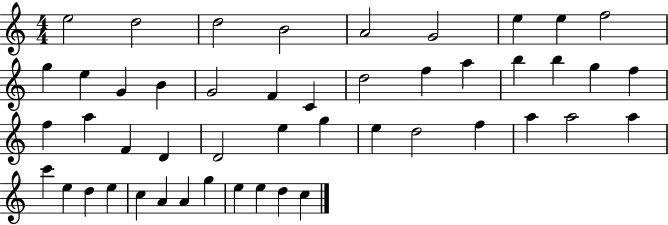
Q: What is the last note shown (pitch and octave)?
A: C5